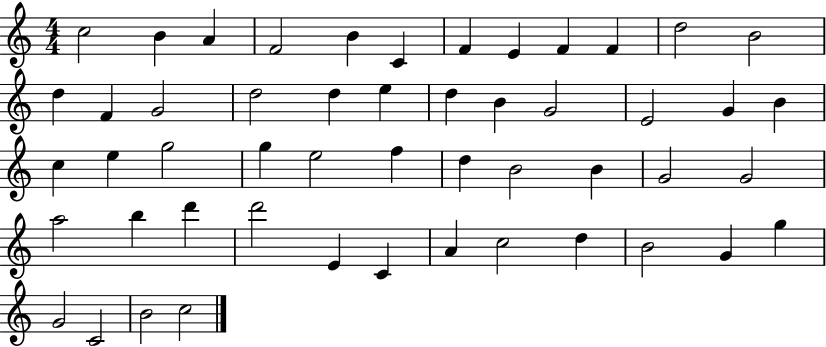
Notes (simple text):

C5/h B4/q A4/q F4/h B4/q C4/q F4/q E4/q F4/q F4/q D5/h B4/h D5/q F4/q G4/h D5/h D5/q E5/q D5/q B4/q G4/h E4/h G4/q B4/q C5/q E5/q G5/h G5/q E5/h F5/q D5/q B4/h B4/q G4/h G4/h A5/h B5/q D6/q D6/h E4/q C4/q A4/q C5/h D5/q B4/h G4/q G5/q G4/h C4/h B4/h C5/h